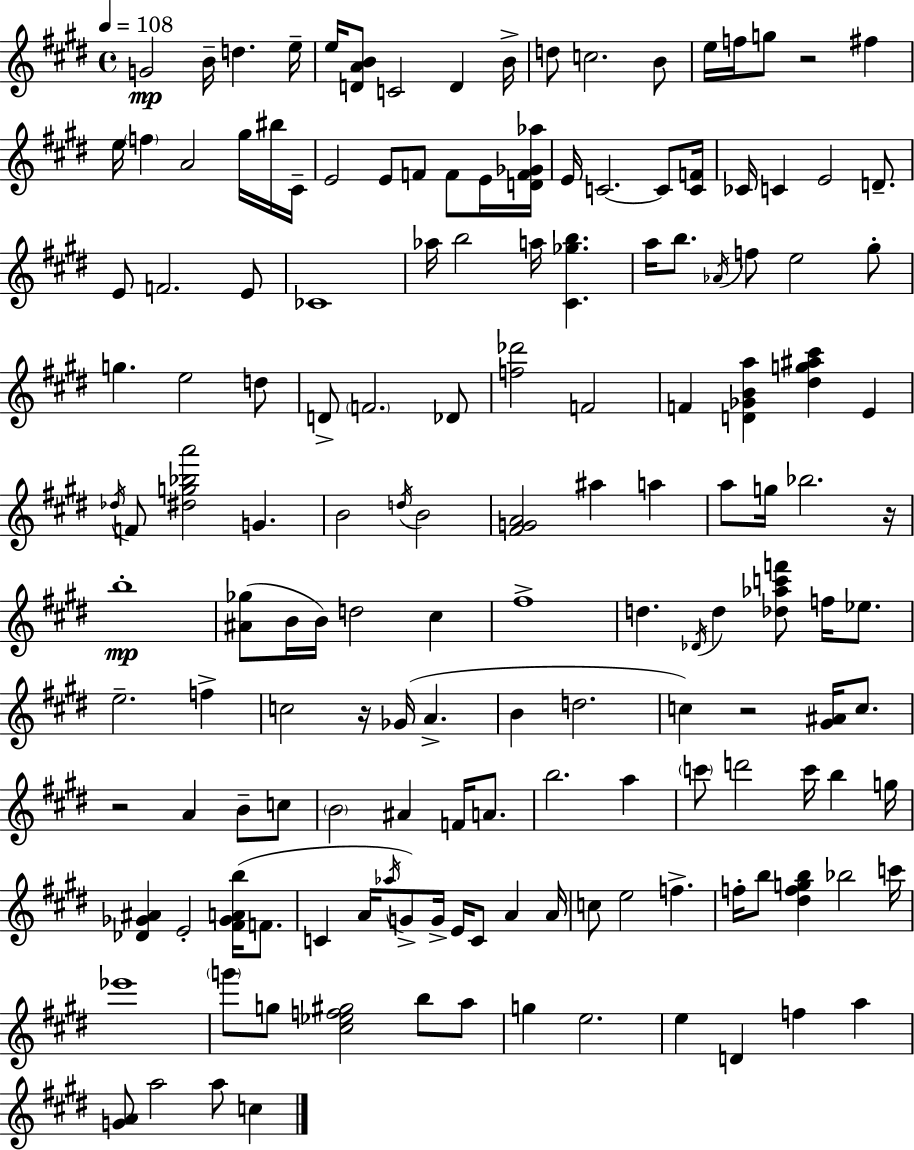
{
  \clef treble
  \time 4/4
  \defaultTimeSignature
  \key e \major
  \tempo 4 = 108
  g'2\mp b'16-- d''4. e''16-- | e''16 <d' a' b'>8 c'2 d'4 b'16-> | d''8 c''2. b'8 | e''16 f''16 g''8 r2 fis''4 | \break e''16 \parenthesize f''4 a'2 gis''16 bis''16 cis'16-- | e'2 e'8 f'8 f'8 e'16 <d' f' ges' aes''>16 | e'16 c'2.~ c'8 <c' f'>16 | ces'16 c'4 e'2 d'8.-- | \break e'8 f'2. e'8 | ces'1 | aes''16 b''2 a''16 <cis' ges'' b''>4. | a''16 b''8. \acciaccatura { aes'16 } f''8 e''2 gis''8-. | \break g''4. e''2 d''8 | d'8-> \parenthesize f'2. des'8 | <f'' des'''>2 f'2 | f'4 <d' ges' b' a''>4 <dis'' g'' ais'' cis'''>4 e'4 | \break \acciaccatura { des''16 } f'8 <dis'' g'' bes'' a'''>2 g'4. | b'2 \acciaccatura { d''16 } b'2 | <fis' g' a'>2 ais''4 a''4 | a''8 g''16 bes''2. r16 | \break b''1-.\mp | <ais' ges''>8( b'16 b'16) d''2 cis''4 | fis''1-> | d''4. \acciaccatura { des'16 } d''4 <des'' aes'' c''' f'''>8 f''16 ees''8. | \break e''2.-- f''4-> | c''2 r16 ges'16( a'4.-> | b'4 d''2. | c''4) r2 <gis' ais'>16 c''8. | \break r2 a'4 b'8-- c''8 | \parenthesize b'2 ais'4 f'16 a'8. | b''2. a''4 | \parenthesize c'''8 d'''2 c'''16 b''4 g''16 | \break <des' ges' ais'>4 e'2-. <fis' ges' a' b''>16( f'8. | c'4 a'16 \acciaccatura { aes''16 }) g'8-> g'16-> e'16 c'8 a'4 a'16 | c''8 e''2 f''4.-> | f''16-. b''8 <dis'' f'' g'' b''>4 bes''2 c'''16 | \break ees'''1 | \parenthesize g'''8 g''8 <cis'' ees'' f'' gis''>2 b''8 a''8 | g''4 e''2. | e''4 d'4 f''4 a''4 | \break <g' a'>8 a''2 a''8 c''4 | \bar "|."
}